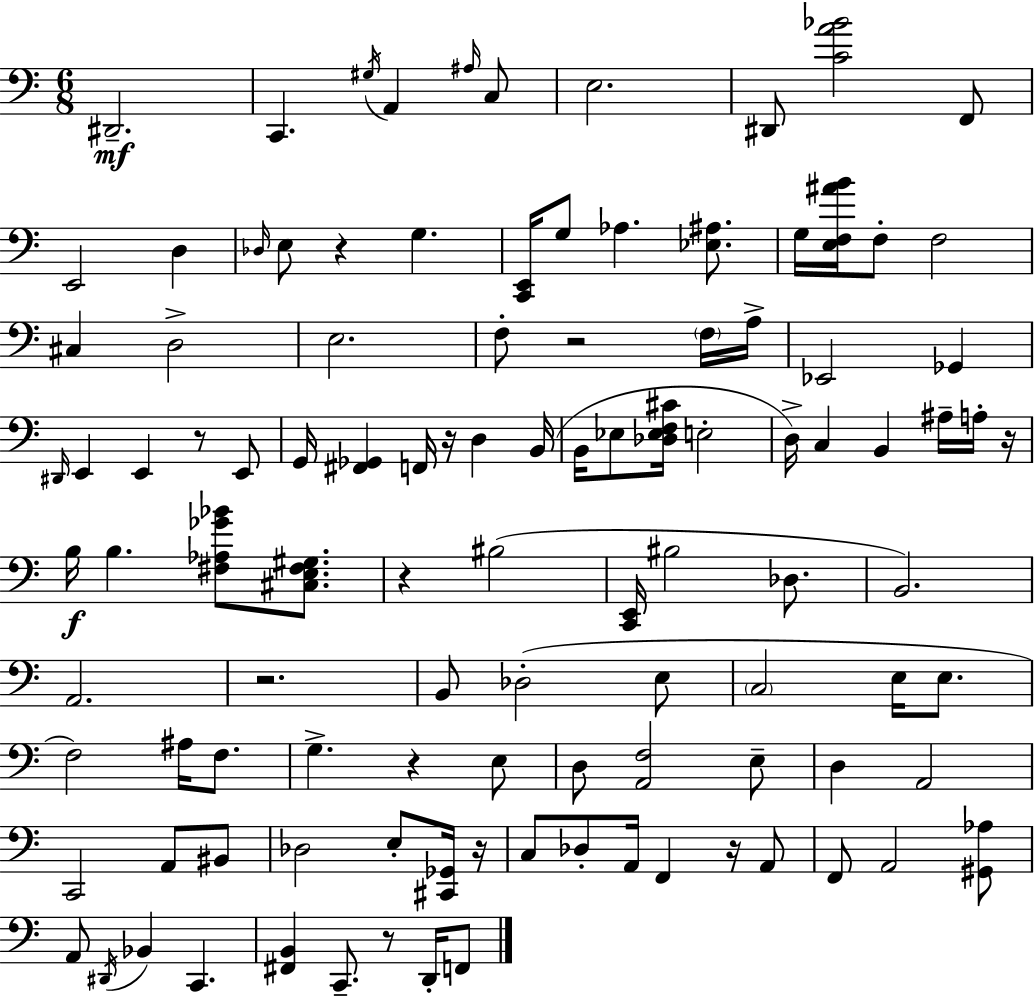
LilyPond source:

{
  \clef bass
  \numericTimeSignature
  \time 6/8
  \key c \major
  dis,2.--\mf | c,4. \acciaccatura { gis16 } a,4 \grace { ais16 } c8 | e2. | dis,8 <c' a' bes'>2 f,8 | \break e,2 d4 | \grace { des16 } e8 r4 g4. | <c, e,>16 g8 aes4. <ees ais>8. | g16 <e f ais' b'>16 f8-. f2 | \break cis4 d2-> | e2. | f8-. r2 \parenthesize f16 a16-> | ees,2 ges,4 | \break \grace { dis,16 } e,4 e,4 r8 e,8 | g,16 <fis, ges,>4 f,16 r16 d4 b,16( | b,16 ees8 <des ees f cis'>16 e2-. | d16->) c4 b,4 ais16-- a16-. r16 | \break b16\f b4. <fis aes ges' bes'>8 <cis e fis gis>8. | r4 bis2( | <c, e,>16 bis2 des8. | b,2.) | \break a,2. | r2. | b,8 des2-.( e8 | \parenthesize c2 e16 e8. | \break f2) ais16 f8. | g4.-> r4 e8 | d8 <a, f>2 e8-- | d4 a,2 | \break c,2 a,8 bis,8 | des2 e8-. <cis, ges,>16 r16 | c8 des8-. a,16 f,4 r16 a,8 | f,8 a,2 <gis, aes>8 | \break a,8 \acciaccatura { dis,16 } bes,4 c,4. | <fis, b,>4 c,8.-- r8 d,16-. f,8 | \bar "|."
}